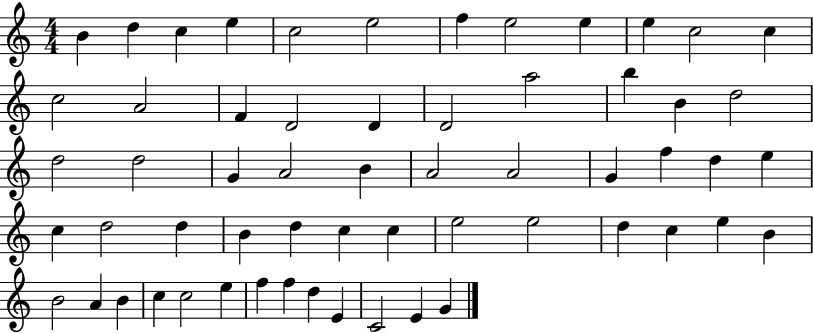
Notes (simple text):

B4/q D5/q C5/q E5/q C5/h E5/h F5/q E5/h E5/q E5/q C5/h C5/q C5/h A4/h F4/q D4/h D4/q D4/h A5/h B5/q B4/q D5/h D5/h D5/h G4/q A4/h B4/q A4/h A4/h G4/q F5/q D5/q E5/q C5/q D5/h D5/q B4/q D5/q C5/q C5/q E5/h E5/h D5/q C5/q E5/q B4/q B4/h A4/q B4/q C5/q C5/h E5/q F5/q F5/q D5/q E4/q C4/h E4/q G4/q